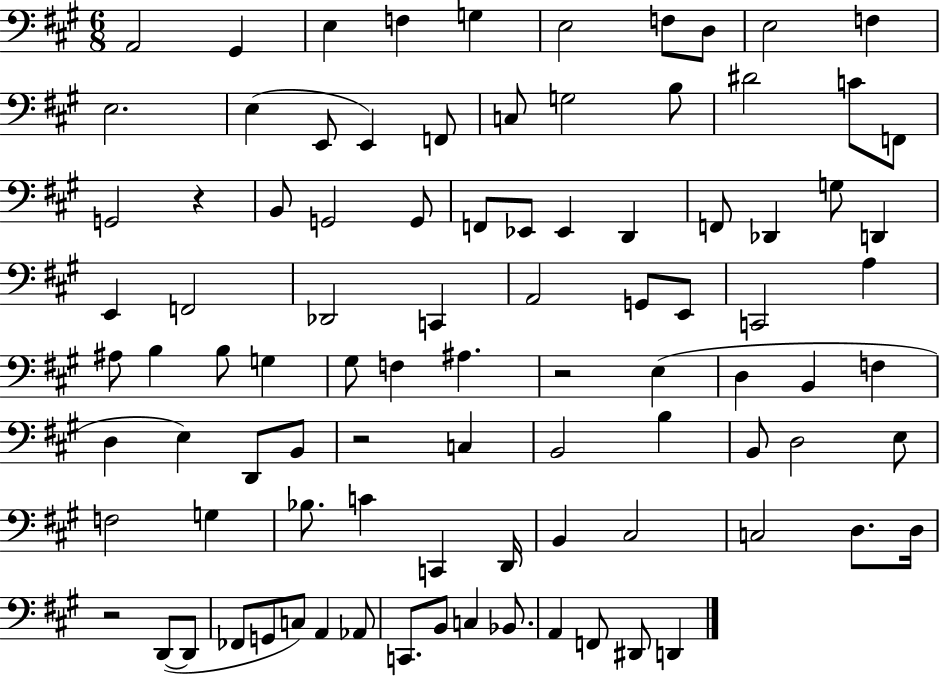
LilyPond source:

{
  \clef bass
  \numericTimeSignature
  \time 6/8
  \key a \major
  a,2 gis,4 | e4 f4 g4 | e2 f8 d8 | e2 f4 | \break e2. | e4( e,8 e,4) f,8 | c8 g2 b8 | dis'2 c'8 f,8 | \break g,2 r4 | b,8 g,2 g,8 | f,8 ees,8 ees,4 d,4 | f,8 des,4 g8 d,4 | \break e,4 f,2 | des,2 c,4 | a,2 g,8 e,8 | c,2 a4 | \break ais8 b4 b8 g4 | gis8 f4 ais4. | r2 e4( | d4 b,4 f4 | \break d4 e4) d,8 b,8 | r2 c4 | b,2 b4 | b,8 d2 e8 | \break f2 g4 | bes8. c'4 c,4 d,16 | b,4 cis2 | c2 d8. d16 | \break r2 d,8~( d,8 | fes,8 g,8 c8) a,4 aes,8 | c,8. b,8 c4 bes,8. | a,4 f,8 dis,8 d,4 | \break \bar "|."
}